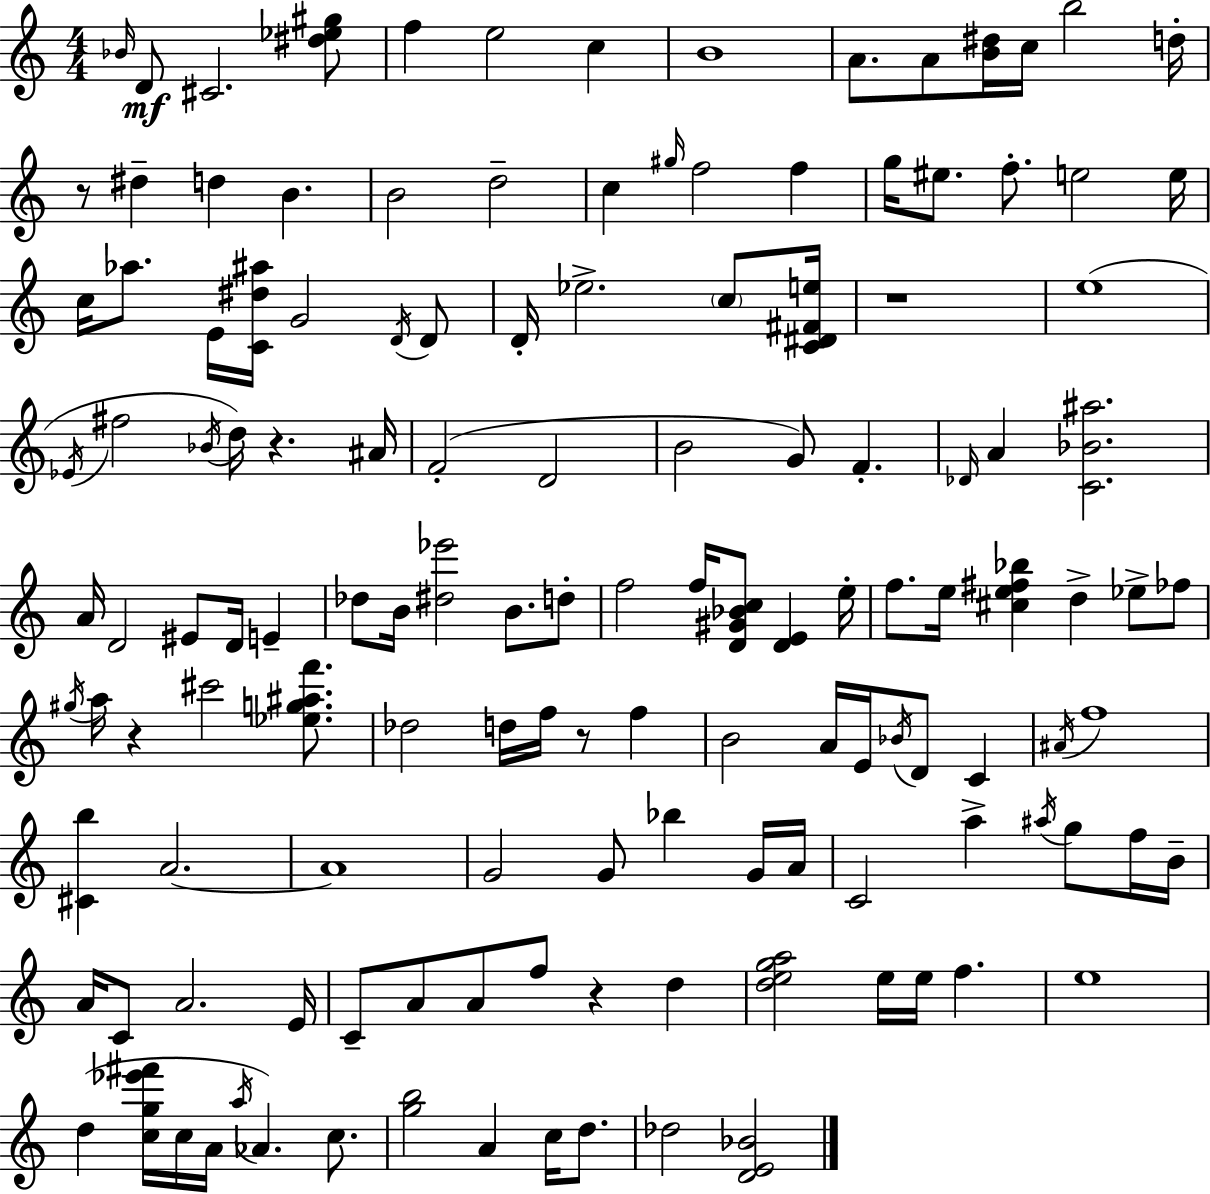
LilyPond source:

{
  \clef treble
  \numericTimeSignature
  \time 4/4
  \key c \major
  \grace { bes'16 }\mf d'8 cis'2. <dis'' ees'' gis''>8 | f''4 e''2 c''4 | b'1 | a'8. a'8 <b' dis''>16 c''16 b''2 d''16-. | \break r8 dis''4-- d''4 b'4. | b'2 d''2-- | c''4 \grace { gis''16 } f''2 f''4 | g''16 eis''8. f''8.-. e''2 e''16 | \break c''16 aes''8. e'16 <c' dis'' ais''>16 g'2 \acciaccatura { d'16 } d'8 | d'16-. ees''2.-> \parenthesize c''8 <c' dis' fis' e''>16 | r1 | e''1( | \break \acciaccatura { ees'16 } fis''2 \acciaccatura { bes'16 } d''16) r4. ais'16 | f'2-.( d'2 | b'2 g'8) f'4.-. | \grace { des'16 } a'4 <c' bes' ais''>2. | \break a'16 d'2 eis'8 d'16 e'4-- | des''8 b'16 <dis'' ees'''>2 b'8. d''8-. | f''2 f''16 <d' gis' bes' c''>8 <d' e'>4 e''16-. | f''8. e''16 <cis'' e'' fis'' bes''>4 d''4-> ees''8-> fes''8 | \break \acciaccatura { gis''16 } a''16 r4 cis'''2 <ees'' g'' ais'' f'''>8. | des''2 d''16 f''16 r8 f''4 | b'2 a'16 e'16 \acciaccatura { bes'16 } d'8 c'4 | \acciaccatura { ais'16 } f''1 | \break <cis' b''>4 a'2.~ | a'1 | g'2 g'8 bes''4 g'16 a'16 | c'2 a''4-> \acciaccatura { ais''16 } g''8 f''16 b'16-- | \break a'16 c'8 a'2. e'16 | c'8-- a'8 a'8 f''8 r4 d''4 | <d'' e'' g'' a''>2 e''16 e''16 f''4. | e''1 | \break d''4( <c'' g'' ees''' fis'''>16 c''16 a'16 \acciaccatura { a''16 }) aes'4. c''8. | <g'' b''>2 a'4 c''16 d''8. | des''2 <d' e' bes'>2 | \bar "|."
}